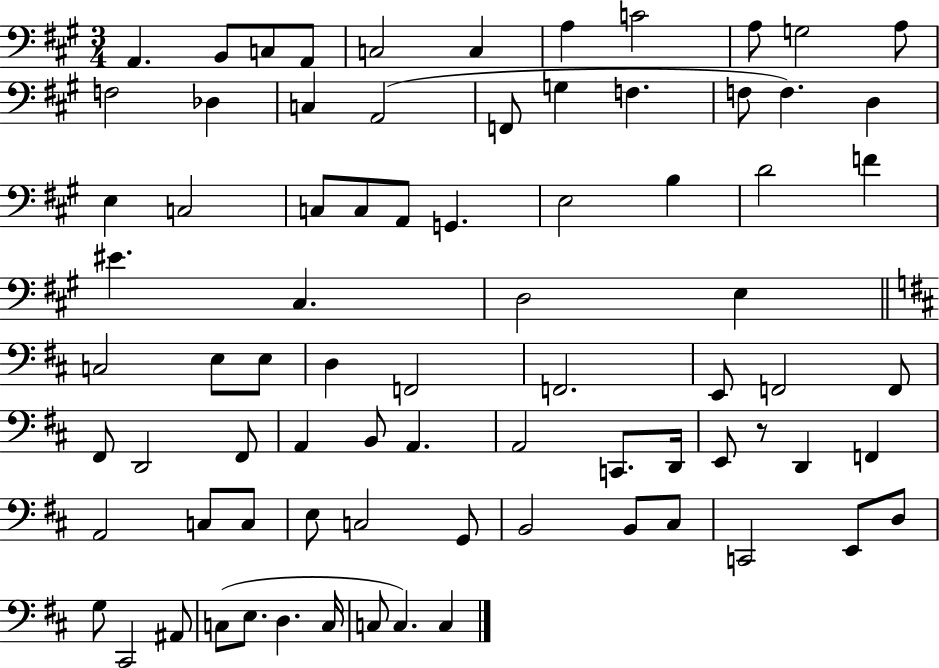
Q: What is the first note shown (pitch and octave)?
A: A2